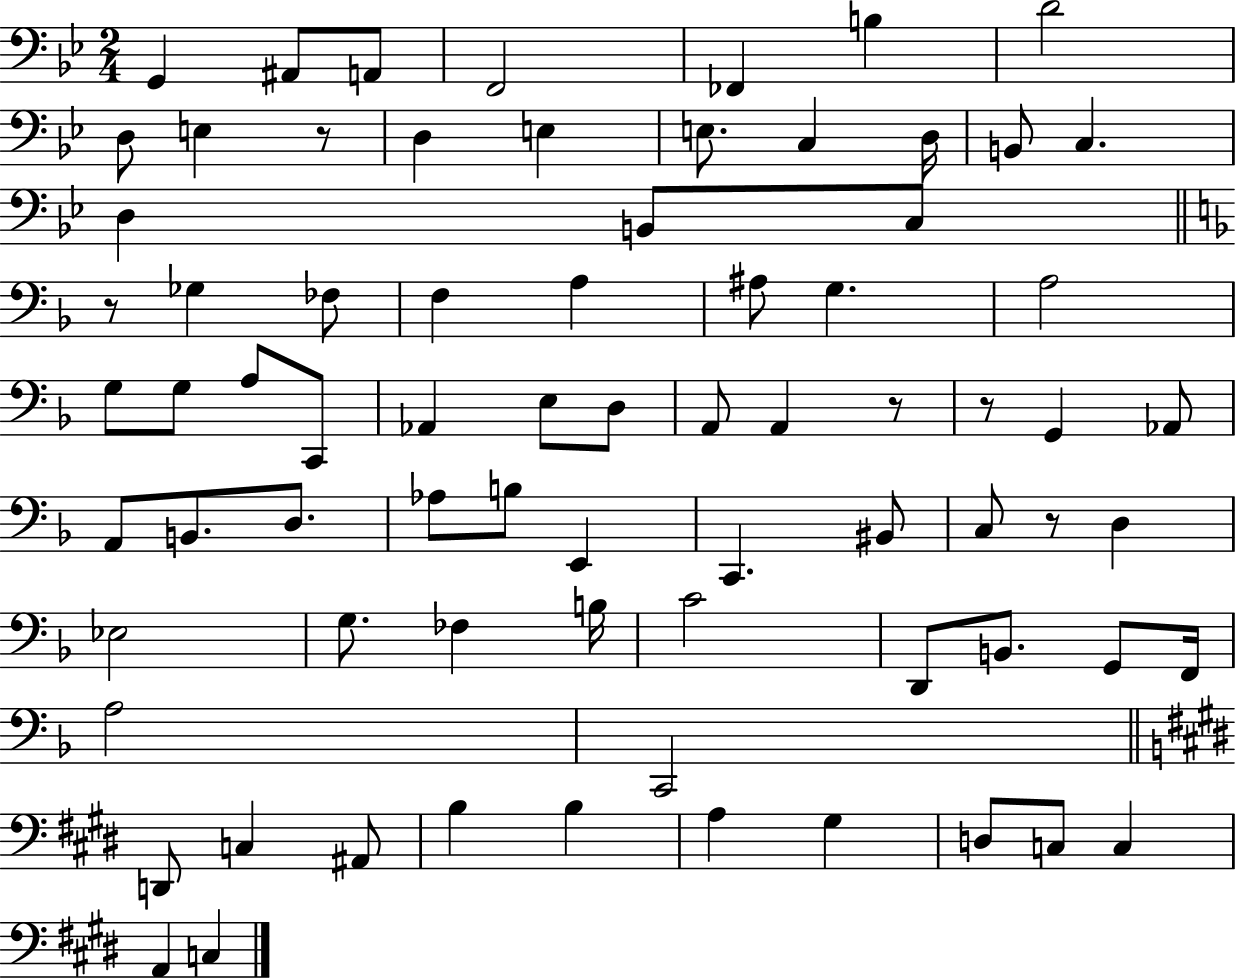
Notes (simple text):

G2/q A#2/e A2/e F2/h Fb2/q B3/q D4/h D3/e E3/q R/e D3/q E3/q E3/e. C3/q D3/s B2/e C3/q. D3/q B2/e C3/e R/e Gb3/q Fb3/e F3/q A3/q A#3/e G3/q. A3/h G3/e G3/e A3/e C2/e Ab2/q E3/e D3/e A2/e A2/q R/e R/e G2/q Ab2/e A2/e B2/e. D3/e. Ab3/e B3/e E2/q C2/q. B#2/e C3/e R/e D3/q Eb3/h G3/e. Fb3/q B3/s C4/h D2/e B2/e. G2/e F2/s A3/h C2/h D2/e C3/q A#2/e B3/q B3/q A3/q G#3/q D3/e C3/e C3/q A2/q C3/q